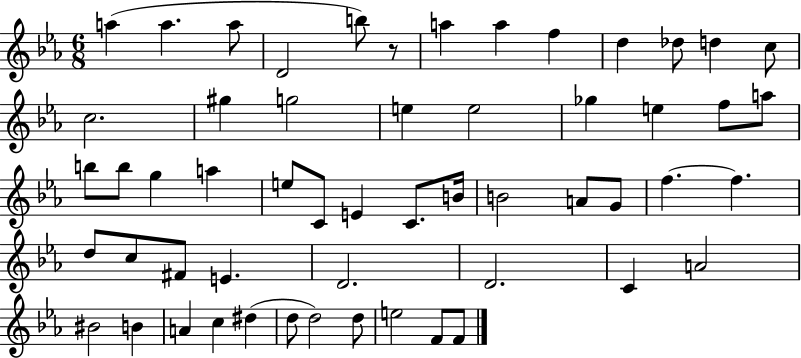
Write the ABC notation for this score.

X:1
T:
M:6/8
L:1/8
K:Eb
(=a2 =a3 =a | D4 =b) z | =a2 =a2 f2 | d2 _d =d2 c |
c6 | ^g2 =g4 | =e2 =e4 | _g2 =e2 f =a |
=b =b g2 =a2 | =e C =E2 C3/2 =B/2 | =B4 =A G | f3- f3 |
d c ^F =E3 | D6 | D6 | C2 =A4 |
^B4 =B2 | =A2 c2 (^d2 | d d4) d | =e4 F F |]